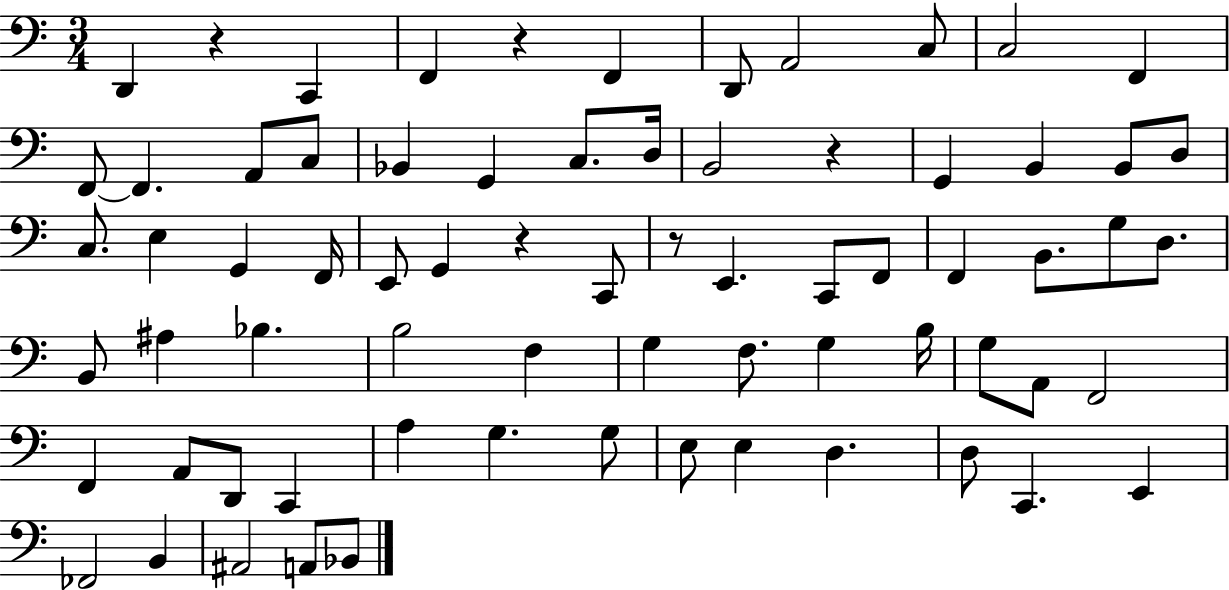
{
  \clef bass
  \numericTimeSignature
  \time 3/4
  \key c \major
  d,4 r4 c,4 | f,4 r4 f,4 | d,8 a,2 c8 | c2 f,4 | \break f,8~ f,4. a,8 c8 | bes,4 g,4 c8. d16 | b,2 r4 | g,4 b,4 b,8 d8 | \break c8. e4 g,4 f,16 | e,8 g,4 r4 c,8 | r8 e,4. c,8 f,8 | f,4 b,8. g8 d8. | \break b,8 ais4 bes4. | b2 f4 | g4 f8. g4 b16 | g8 a,8 f,2 | \break f,4 a,8 d,8 c,4 | a4 g4. g8 | e8 e4 d4. | d8 c,4. e,4 | \break fes,2 b,4 | ais,2 a,8 bes,8 | \bar "|."
}